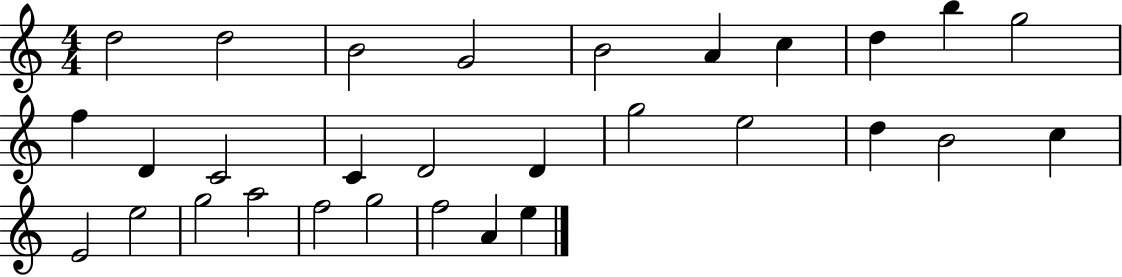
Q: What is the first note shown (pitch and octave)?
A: D5